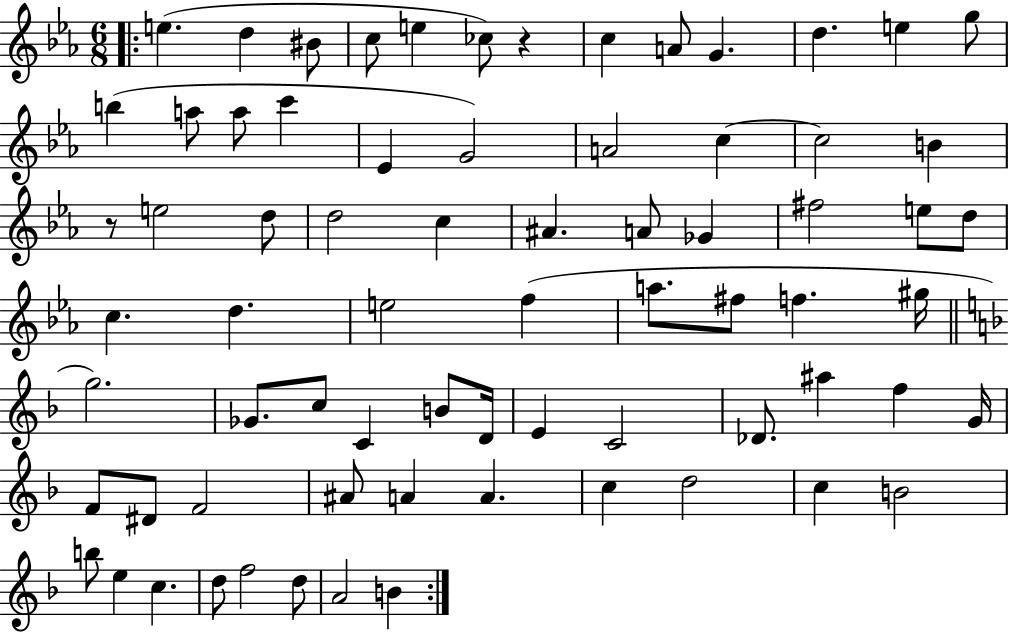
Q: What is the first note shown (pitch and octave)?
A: E5